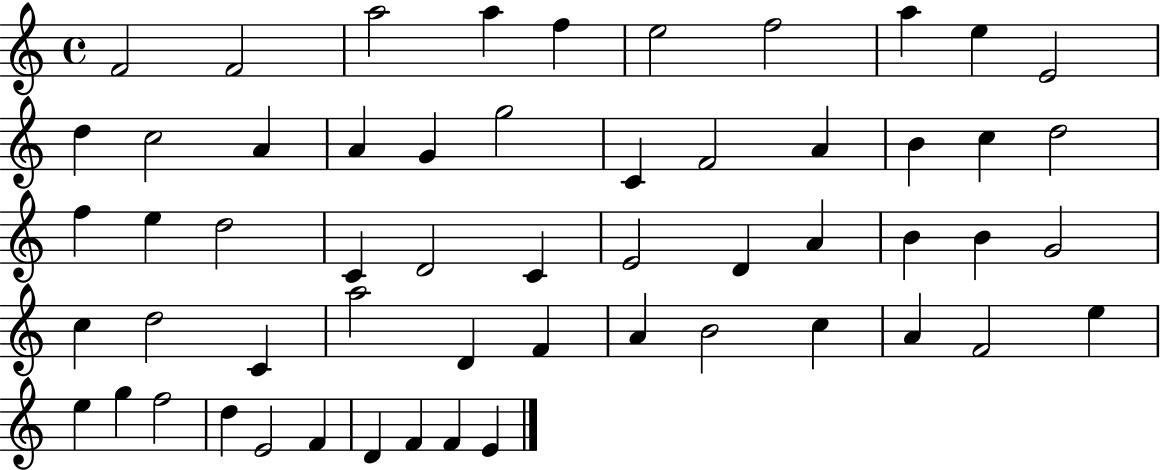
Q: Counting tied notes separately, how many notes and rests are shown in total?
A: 56